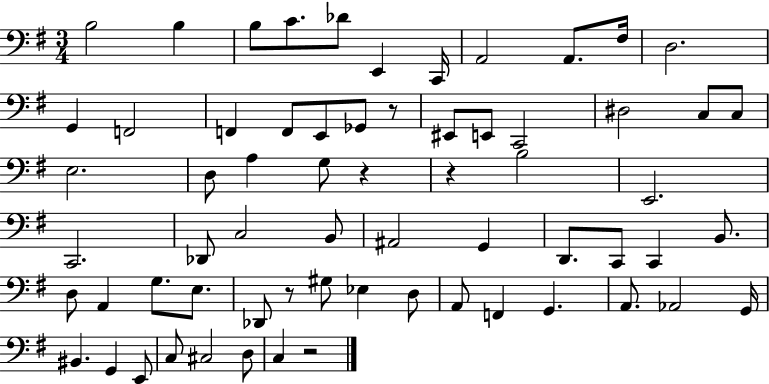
{
  \clef bass
  \numericTimeSignature
  \time 3/4
  \key g \major
  b2 b4 | b8 c'8. des'8 e,4 c,16 | a,2 a,8. fis16 | d2. | \break g,4 f,2 | f,4 f,8 e,8 ges,8 r8 | eis,8 e,8 c,2 | dis2 c8 c8 | \break e2. | d8 a4 g8 r4 | r4 b2 | e,2. | \break c,2. | des,8 c2 b,8 | ais,2 g,4 | d,8. c,8 c,4 b,8. | \break d8 a,4 g8. e8. | des,8 r8 gis8 ees4 d8 | a,8 f,4 g,4. | a,8. aes,2 g,16 | \break bis,4. g,4 e,8 | c8 cis2 d8 | c4 r2 | \bar "|."
}